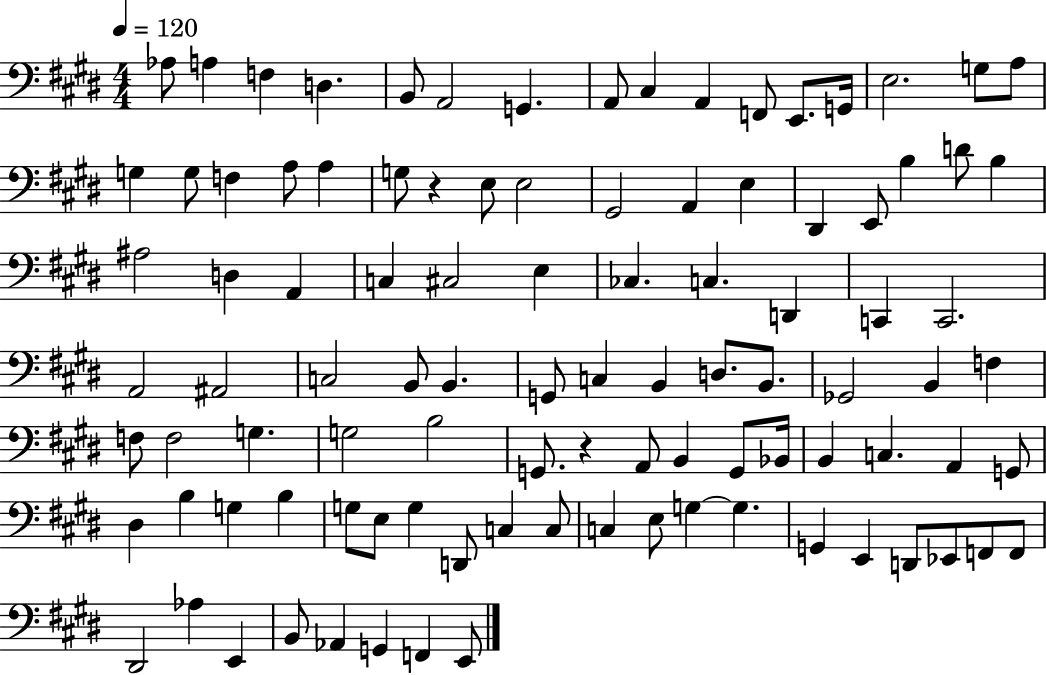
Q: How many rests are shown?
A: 2